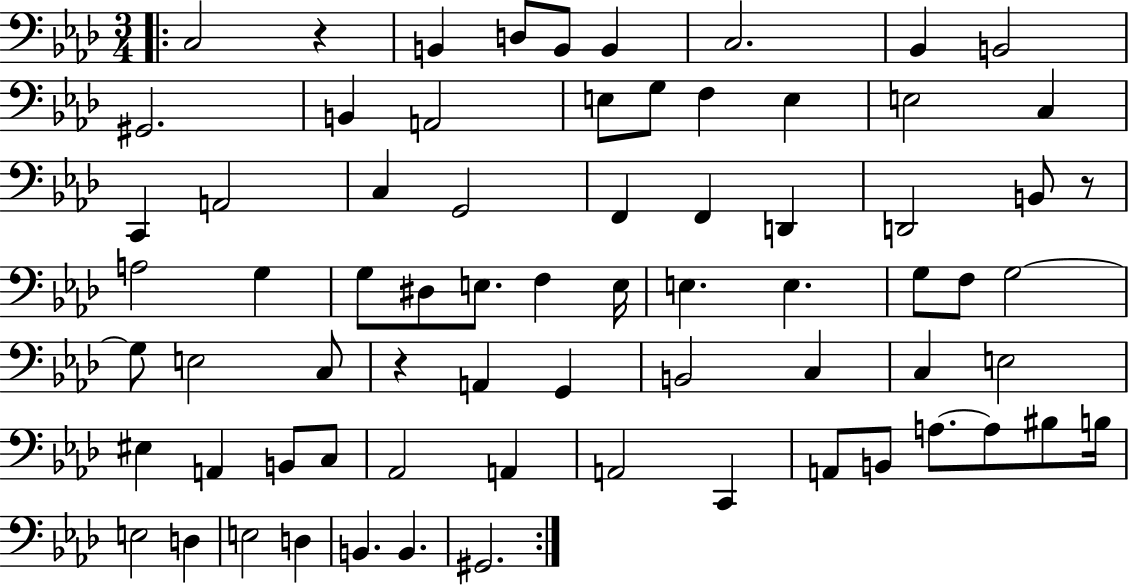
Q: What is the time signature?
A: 3/4